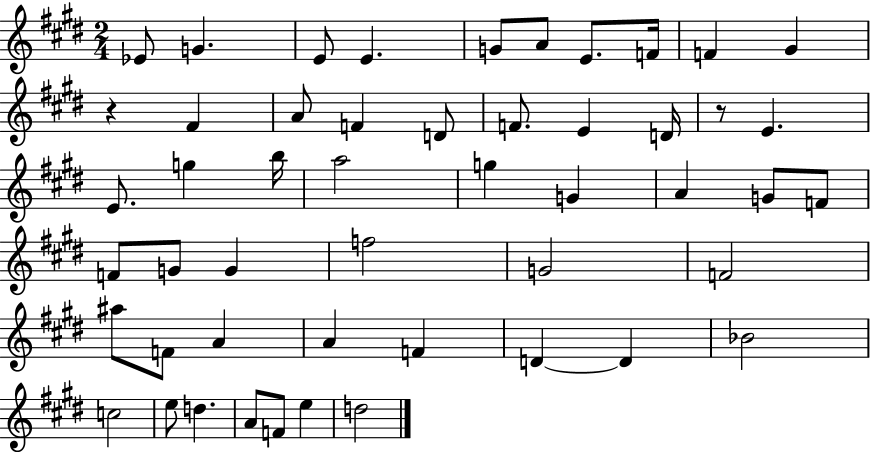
Eb4/e G4/q. E4/e E4/q. G4/e A4/e E4/e. F4/s F4/q G#4/q R/q F#4/q A4/e F4/q D4/e F4/e. E4/q D4/s R/e E4/q. E4/e. G5/q B5/s A5/h G5/q G4/q A4/q G4/e F4/e F4/e G4/e G4/q F5/h G4/h F4/h A#5/e F4/e A4/q A4/q F4/q D4/q D4/q Bb4/h C5/h E5/e D5/q. A4/e F4/e E5/q D5/h